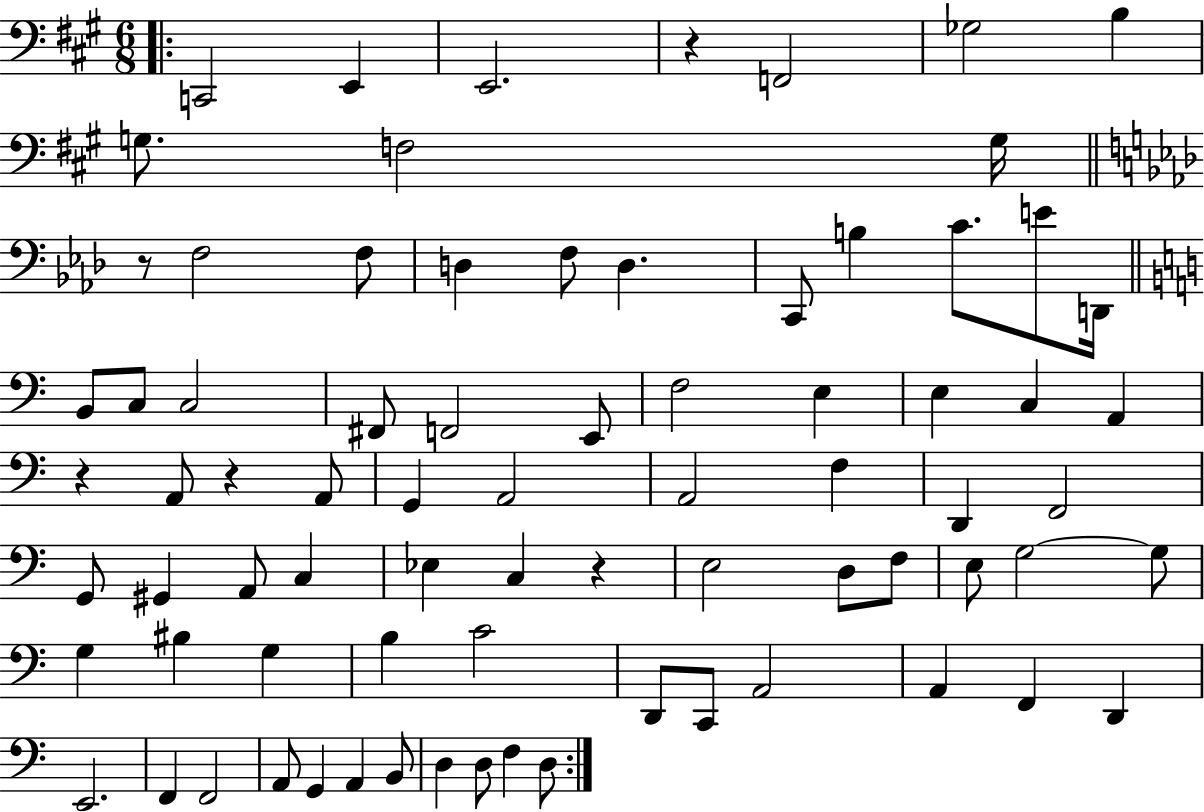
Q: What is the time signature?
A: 6/8